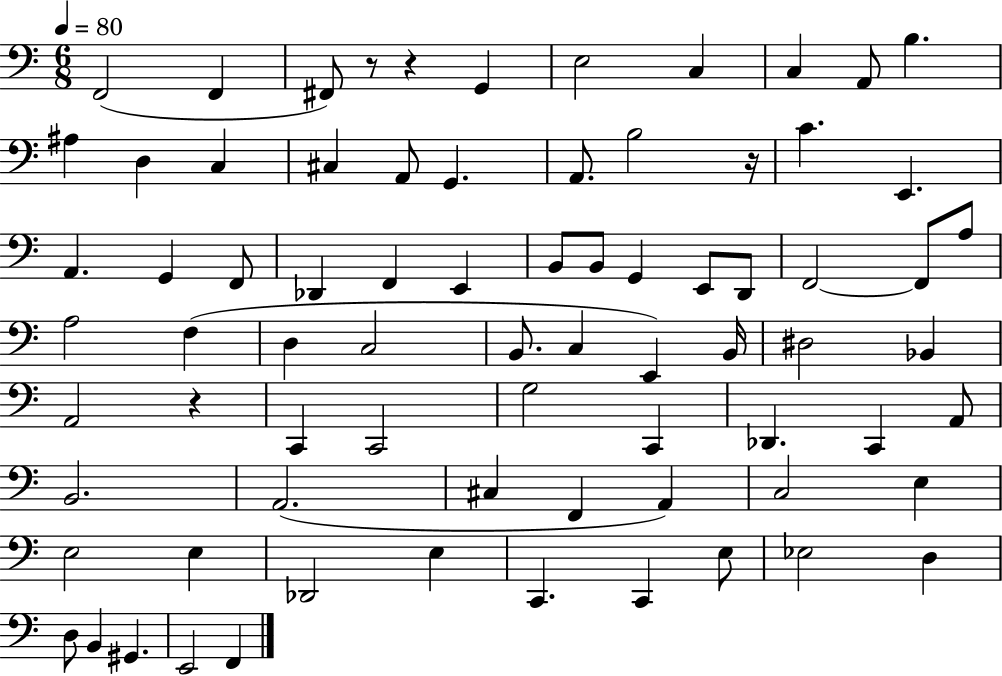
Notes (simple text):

F2/h F2/q F#2/e R/e R/q G2/q E3/h C3/q C3/q A2/e B3/q. A#3/q D3/q C3/q C#3/q A2/e G2/q. A2/e. B3/h R/s C4/q. E2/q. A2/q. G2/q F2/e Db2/q F2/q E2/q B2/e B2/e G2/q E2/e D2/e F2/h F2/e A3/e A3/h F3/q D3/q C3/h B2/e. C3/q E2/q B2/s D#3/h Bb2/q A2/h R/q C2/q C2/h G3/h C2/q Db2/q. C2/q A2/e B2/h. A2/h. C#3/q F2/q A2/q C3/h E3/q E3/h E3/q Db2/h E3/q C2/q. C2/q E3/e Eb3/h D3/q D3/e B2/q G#2/q. E2/h F2/q